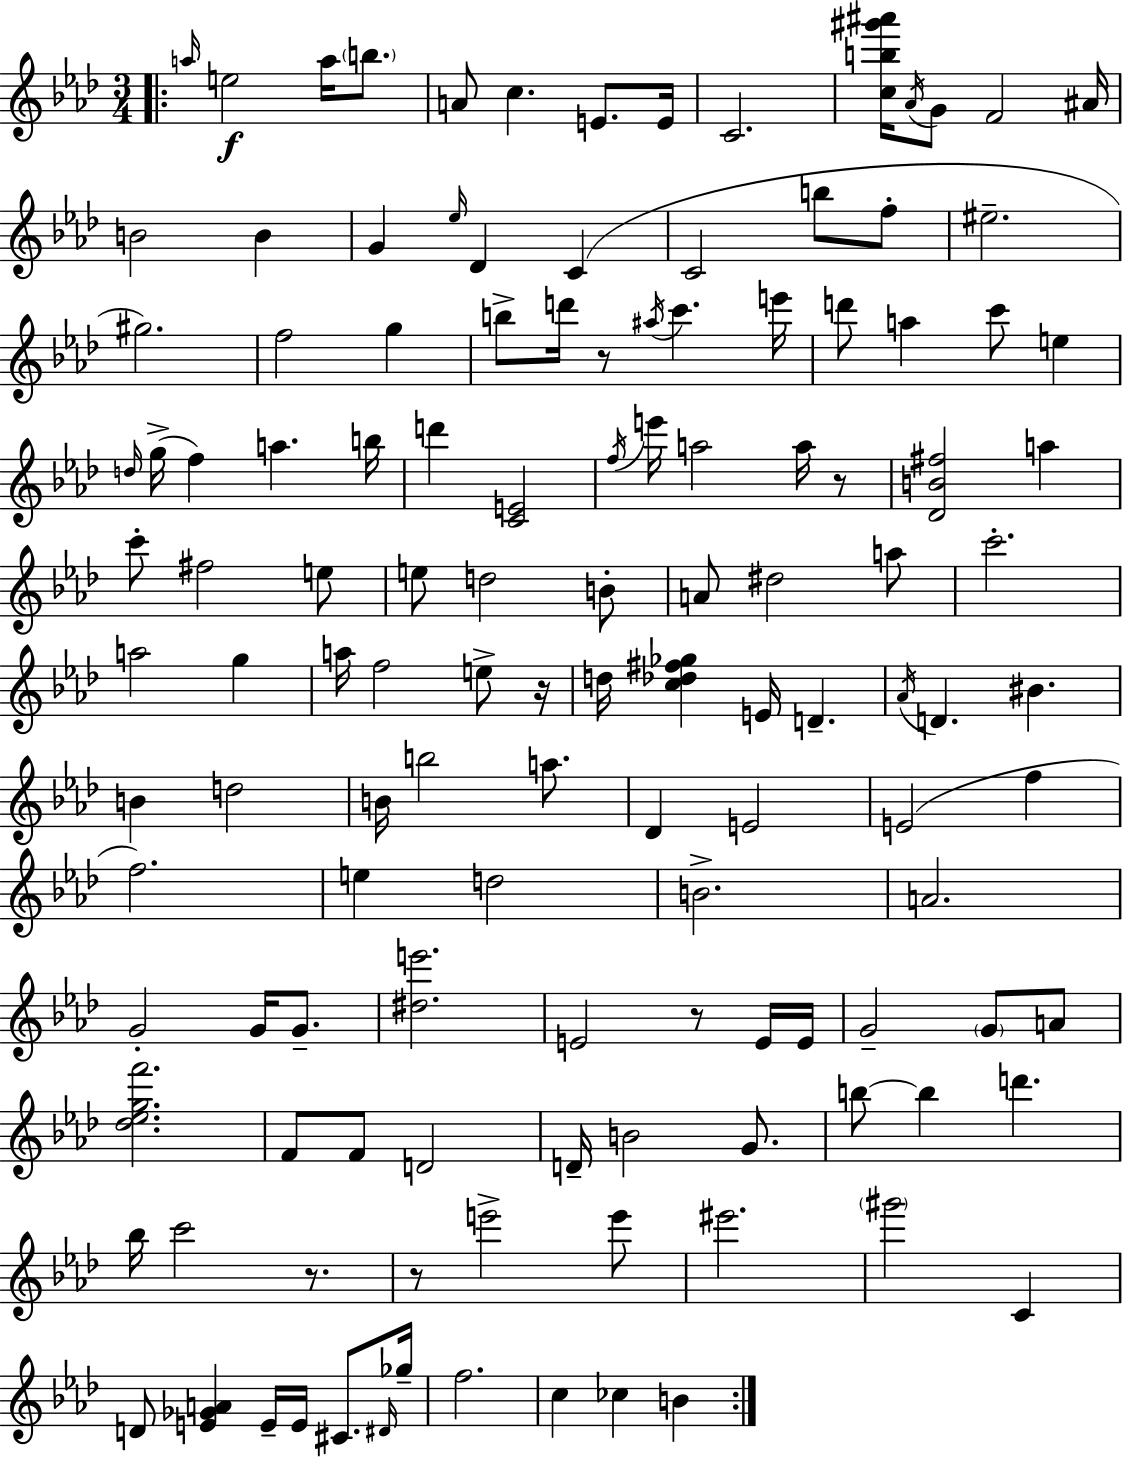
{A5/s} E5/h A5/s B5/e. A4/e C5/q. E4/e. E4/s C4/h. [C5,B5,G#6,A#6]/s {Ab4/s} G4/e F4/h A#4/s B4/h B4/q G4/q {Eb5/s} Db4/q C4/q C4/h B5/e F5/e E#5/h. G#5/h. F5/h G5/q B5/e D6/s R/e {A#5/s} C6/q. E6/s D6/e A5/q C6/e E5/q {D5/s} G5/s F5/q A5/q. B5/s D6/q [C4,E4]/h {F5/s} E6/s A5/h A5/s R/e [Db4,B4,F#5]/h A5/q C6/e F#5/h E5/e E5/e D5/h B4/e A4/e D#5/h A5/e C6/h. A5/h G5/q A5/s F5/h E5/e R/s D5/s [C5,Db5,F#5,Gb5]/q E4/s D4/q. {Ab4/s} D4/q. B#4/q. B4/q D5/h B4/s B5/h A5/e. Db4/q E4/h E4/h F5/q F5/h. E5/q D5/h B4/h. A4/h. G4/h G4/s G4/e. [D#5,E6]/h. E4/h R/e E4/s E4/s G4/h G4/e A4/e [Db5,Eb5,G5,F6]/h. F4/e F4/e D4/h D4/s B4/h G4/e. B5/e B5/q D6/q. Bb5/s C6/h R/e. R/e E6/h E6/e E#6/h. G#6/h C4/q D4/e [E4,Gb4,A4]/q E4/s E4/s C#4/e. {D#4/s} Gb5/s F5/h. C5/q Cb5/q B4/q